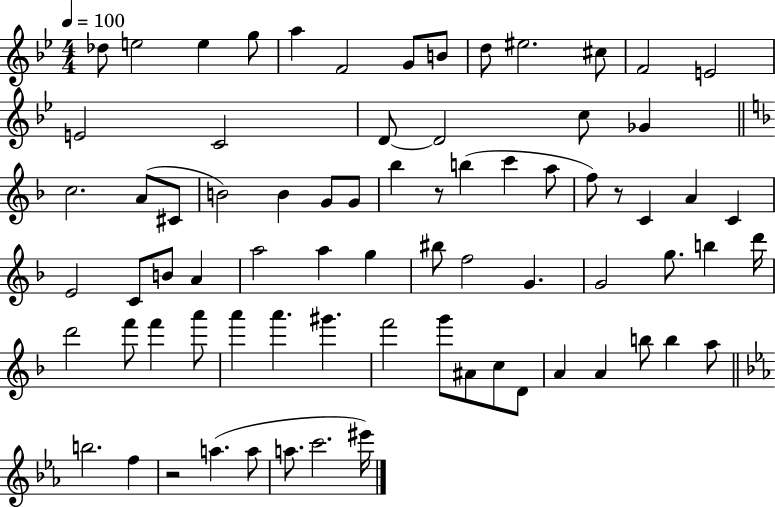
{
  \clef treble
  \numericTimeSignature
  \time 4/4
  \key bes \major
  \tempo 4 = 100
  des''8 e''2 e''4 g''8 | a''4 f'2 g'8 b'8 | d''8 eis''2. cis''8 | f'2 e'2 | \break e'2 c'2 | d'8~ d'2 c''8 ges'4 | \bar "||" \break \key f \major c''2. a'8( cis'8 | b'2) b'4 g'8 g'8 | bes''4 r8 b''4( c'''4 a''8 | f''8) r8 c'4 a'4 c'4 | \break e'2 c'8 b'8 a'4 | a''2 a''4 g''4 | bis''8 f''2 g'4. | g'2 g''8. b''4 d'''16 | \break d'''2 f'''8 f'''4 a'''8 | a'''4 a'''4. gis'''4. | f'''2 g'''8 ais'8 c''8 d'8 | a'4 a'4 b''8 b''4 a''8 | \break \bar "||" \break \key ees \major b''2. f''4 | r2 a''4.( a''8 | a''8. c'''2. eis'''16) | \bar "|."
}